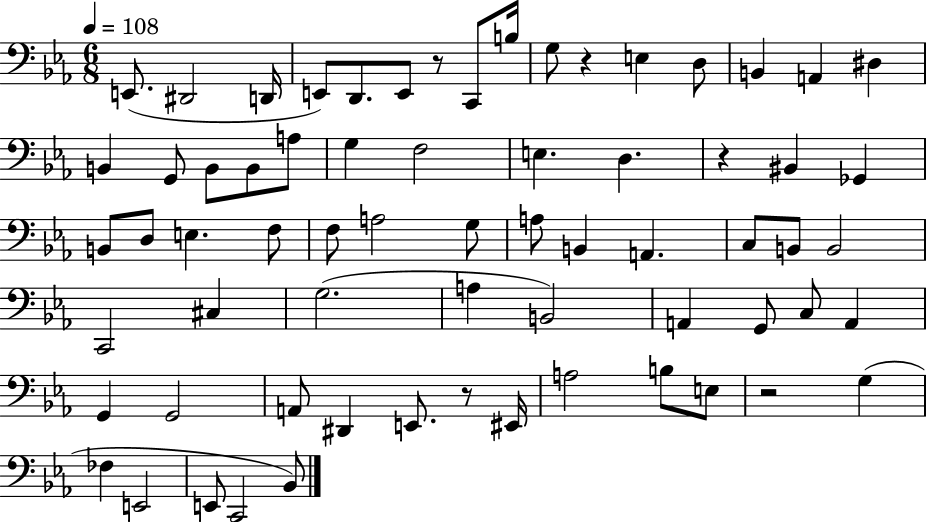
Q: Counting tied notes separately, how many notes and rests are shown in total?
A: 67